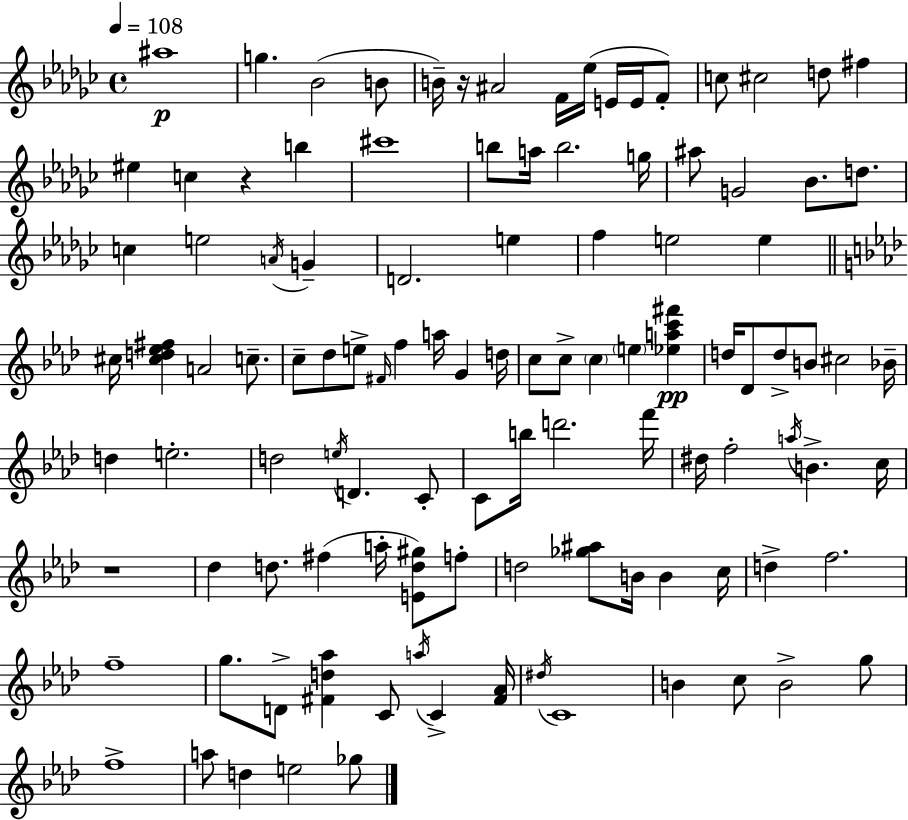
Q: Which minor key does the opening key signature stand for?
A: Eb minor